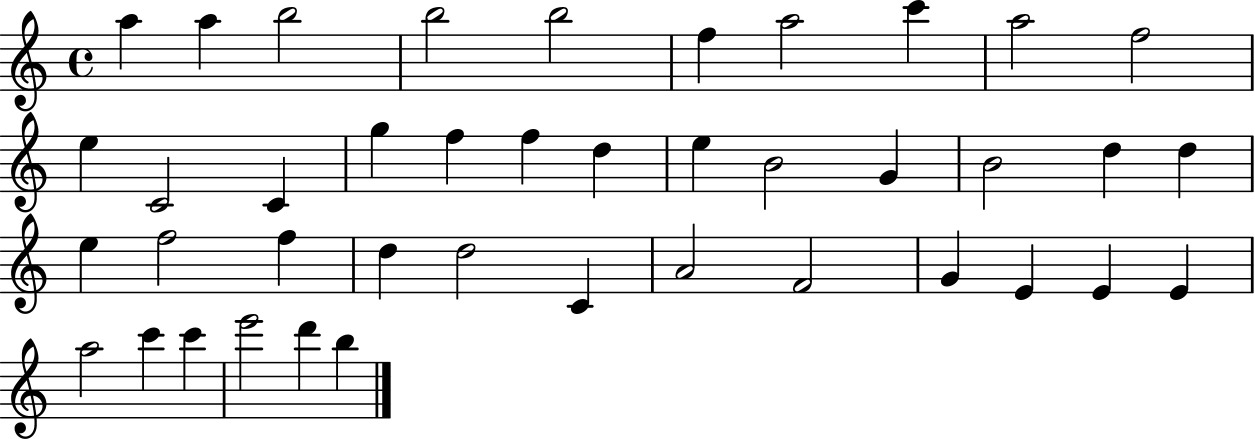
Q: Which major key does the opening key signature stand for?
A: C major